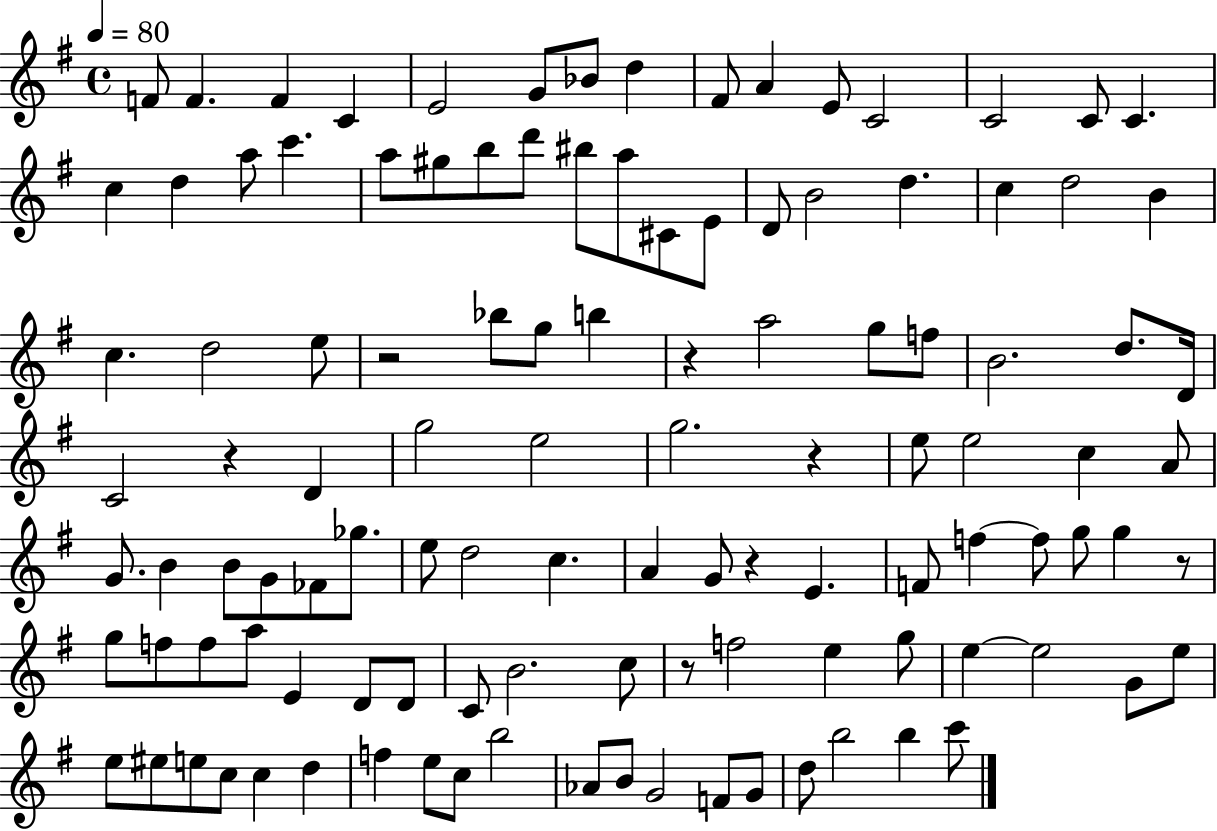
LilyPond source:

{
  \clef treble
  \time 4/4
  \defaultTimeSignature
  \key g \major
  \tempo 4 = 80
  f'8 f'4. f'4 c'4 | e'2 g'8 bes'8 d''4 | fis'8 a'4 e'8 c'2 | c'2 c'8 c'4. | \break c''4 d''4 a''8 c'''4. | a''8 gis''8 b''8 d'''8 bis''8 a''8 cis'8 e'8 | d'8 b'2 d''4. | c''4 d''2 b'4 | \break c''4. d''2 e''8 | r2 bes''8 g''8 b''4 | r4 a''2 g''8 f''8 | b'2. d''8. d'16 | \break c'2 r4 d'4 | g''2 e''2 | g''2. r4 | e''8 e''2 c''4 a'8 | \break g'8. b'4 b'8 g'8 fes'8 ges''8. | e''8 d''2 c''4. | a'4 g'8 r4 e'4. | f'8 f''4~ f''8 g''8 g''4 r8 | \break g''8 f''8 f''8 a''8 e'4 d'8 d'8 | c'8 b'2. c''8 | r8 f''2 e''4 g''8 | e''4~ e''2 g'8 e''8 | \break e''8 eis''8 e''8 c''8 c''4 d''4 | f''4 e''8 c''8 b''2 | aes'8 b'8 g'2 f'8 g'8 | d''8 b''2 b''4 c'''8 | \break \bar "|."
}